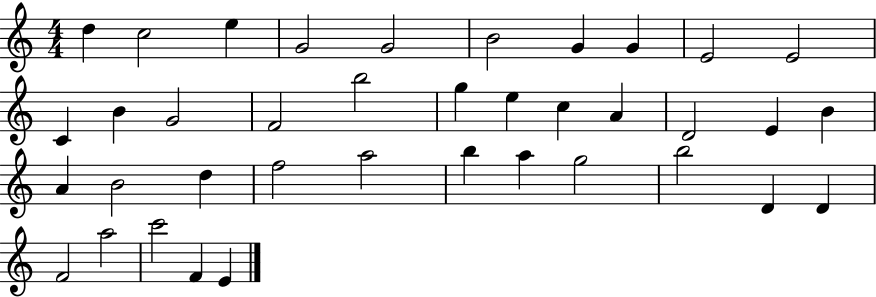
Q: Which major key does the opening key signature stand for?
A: C major